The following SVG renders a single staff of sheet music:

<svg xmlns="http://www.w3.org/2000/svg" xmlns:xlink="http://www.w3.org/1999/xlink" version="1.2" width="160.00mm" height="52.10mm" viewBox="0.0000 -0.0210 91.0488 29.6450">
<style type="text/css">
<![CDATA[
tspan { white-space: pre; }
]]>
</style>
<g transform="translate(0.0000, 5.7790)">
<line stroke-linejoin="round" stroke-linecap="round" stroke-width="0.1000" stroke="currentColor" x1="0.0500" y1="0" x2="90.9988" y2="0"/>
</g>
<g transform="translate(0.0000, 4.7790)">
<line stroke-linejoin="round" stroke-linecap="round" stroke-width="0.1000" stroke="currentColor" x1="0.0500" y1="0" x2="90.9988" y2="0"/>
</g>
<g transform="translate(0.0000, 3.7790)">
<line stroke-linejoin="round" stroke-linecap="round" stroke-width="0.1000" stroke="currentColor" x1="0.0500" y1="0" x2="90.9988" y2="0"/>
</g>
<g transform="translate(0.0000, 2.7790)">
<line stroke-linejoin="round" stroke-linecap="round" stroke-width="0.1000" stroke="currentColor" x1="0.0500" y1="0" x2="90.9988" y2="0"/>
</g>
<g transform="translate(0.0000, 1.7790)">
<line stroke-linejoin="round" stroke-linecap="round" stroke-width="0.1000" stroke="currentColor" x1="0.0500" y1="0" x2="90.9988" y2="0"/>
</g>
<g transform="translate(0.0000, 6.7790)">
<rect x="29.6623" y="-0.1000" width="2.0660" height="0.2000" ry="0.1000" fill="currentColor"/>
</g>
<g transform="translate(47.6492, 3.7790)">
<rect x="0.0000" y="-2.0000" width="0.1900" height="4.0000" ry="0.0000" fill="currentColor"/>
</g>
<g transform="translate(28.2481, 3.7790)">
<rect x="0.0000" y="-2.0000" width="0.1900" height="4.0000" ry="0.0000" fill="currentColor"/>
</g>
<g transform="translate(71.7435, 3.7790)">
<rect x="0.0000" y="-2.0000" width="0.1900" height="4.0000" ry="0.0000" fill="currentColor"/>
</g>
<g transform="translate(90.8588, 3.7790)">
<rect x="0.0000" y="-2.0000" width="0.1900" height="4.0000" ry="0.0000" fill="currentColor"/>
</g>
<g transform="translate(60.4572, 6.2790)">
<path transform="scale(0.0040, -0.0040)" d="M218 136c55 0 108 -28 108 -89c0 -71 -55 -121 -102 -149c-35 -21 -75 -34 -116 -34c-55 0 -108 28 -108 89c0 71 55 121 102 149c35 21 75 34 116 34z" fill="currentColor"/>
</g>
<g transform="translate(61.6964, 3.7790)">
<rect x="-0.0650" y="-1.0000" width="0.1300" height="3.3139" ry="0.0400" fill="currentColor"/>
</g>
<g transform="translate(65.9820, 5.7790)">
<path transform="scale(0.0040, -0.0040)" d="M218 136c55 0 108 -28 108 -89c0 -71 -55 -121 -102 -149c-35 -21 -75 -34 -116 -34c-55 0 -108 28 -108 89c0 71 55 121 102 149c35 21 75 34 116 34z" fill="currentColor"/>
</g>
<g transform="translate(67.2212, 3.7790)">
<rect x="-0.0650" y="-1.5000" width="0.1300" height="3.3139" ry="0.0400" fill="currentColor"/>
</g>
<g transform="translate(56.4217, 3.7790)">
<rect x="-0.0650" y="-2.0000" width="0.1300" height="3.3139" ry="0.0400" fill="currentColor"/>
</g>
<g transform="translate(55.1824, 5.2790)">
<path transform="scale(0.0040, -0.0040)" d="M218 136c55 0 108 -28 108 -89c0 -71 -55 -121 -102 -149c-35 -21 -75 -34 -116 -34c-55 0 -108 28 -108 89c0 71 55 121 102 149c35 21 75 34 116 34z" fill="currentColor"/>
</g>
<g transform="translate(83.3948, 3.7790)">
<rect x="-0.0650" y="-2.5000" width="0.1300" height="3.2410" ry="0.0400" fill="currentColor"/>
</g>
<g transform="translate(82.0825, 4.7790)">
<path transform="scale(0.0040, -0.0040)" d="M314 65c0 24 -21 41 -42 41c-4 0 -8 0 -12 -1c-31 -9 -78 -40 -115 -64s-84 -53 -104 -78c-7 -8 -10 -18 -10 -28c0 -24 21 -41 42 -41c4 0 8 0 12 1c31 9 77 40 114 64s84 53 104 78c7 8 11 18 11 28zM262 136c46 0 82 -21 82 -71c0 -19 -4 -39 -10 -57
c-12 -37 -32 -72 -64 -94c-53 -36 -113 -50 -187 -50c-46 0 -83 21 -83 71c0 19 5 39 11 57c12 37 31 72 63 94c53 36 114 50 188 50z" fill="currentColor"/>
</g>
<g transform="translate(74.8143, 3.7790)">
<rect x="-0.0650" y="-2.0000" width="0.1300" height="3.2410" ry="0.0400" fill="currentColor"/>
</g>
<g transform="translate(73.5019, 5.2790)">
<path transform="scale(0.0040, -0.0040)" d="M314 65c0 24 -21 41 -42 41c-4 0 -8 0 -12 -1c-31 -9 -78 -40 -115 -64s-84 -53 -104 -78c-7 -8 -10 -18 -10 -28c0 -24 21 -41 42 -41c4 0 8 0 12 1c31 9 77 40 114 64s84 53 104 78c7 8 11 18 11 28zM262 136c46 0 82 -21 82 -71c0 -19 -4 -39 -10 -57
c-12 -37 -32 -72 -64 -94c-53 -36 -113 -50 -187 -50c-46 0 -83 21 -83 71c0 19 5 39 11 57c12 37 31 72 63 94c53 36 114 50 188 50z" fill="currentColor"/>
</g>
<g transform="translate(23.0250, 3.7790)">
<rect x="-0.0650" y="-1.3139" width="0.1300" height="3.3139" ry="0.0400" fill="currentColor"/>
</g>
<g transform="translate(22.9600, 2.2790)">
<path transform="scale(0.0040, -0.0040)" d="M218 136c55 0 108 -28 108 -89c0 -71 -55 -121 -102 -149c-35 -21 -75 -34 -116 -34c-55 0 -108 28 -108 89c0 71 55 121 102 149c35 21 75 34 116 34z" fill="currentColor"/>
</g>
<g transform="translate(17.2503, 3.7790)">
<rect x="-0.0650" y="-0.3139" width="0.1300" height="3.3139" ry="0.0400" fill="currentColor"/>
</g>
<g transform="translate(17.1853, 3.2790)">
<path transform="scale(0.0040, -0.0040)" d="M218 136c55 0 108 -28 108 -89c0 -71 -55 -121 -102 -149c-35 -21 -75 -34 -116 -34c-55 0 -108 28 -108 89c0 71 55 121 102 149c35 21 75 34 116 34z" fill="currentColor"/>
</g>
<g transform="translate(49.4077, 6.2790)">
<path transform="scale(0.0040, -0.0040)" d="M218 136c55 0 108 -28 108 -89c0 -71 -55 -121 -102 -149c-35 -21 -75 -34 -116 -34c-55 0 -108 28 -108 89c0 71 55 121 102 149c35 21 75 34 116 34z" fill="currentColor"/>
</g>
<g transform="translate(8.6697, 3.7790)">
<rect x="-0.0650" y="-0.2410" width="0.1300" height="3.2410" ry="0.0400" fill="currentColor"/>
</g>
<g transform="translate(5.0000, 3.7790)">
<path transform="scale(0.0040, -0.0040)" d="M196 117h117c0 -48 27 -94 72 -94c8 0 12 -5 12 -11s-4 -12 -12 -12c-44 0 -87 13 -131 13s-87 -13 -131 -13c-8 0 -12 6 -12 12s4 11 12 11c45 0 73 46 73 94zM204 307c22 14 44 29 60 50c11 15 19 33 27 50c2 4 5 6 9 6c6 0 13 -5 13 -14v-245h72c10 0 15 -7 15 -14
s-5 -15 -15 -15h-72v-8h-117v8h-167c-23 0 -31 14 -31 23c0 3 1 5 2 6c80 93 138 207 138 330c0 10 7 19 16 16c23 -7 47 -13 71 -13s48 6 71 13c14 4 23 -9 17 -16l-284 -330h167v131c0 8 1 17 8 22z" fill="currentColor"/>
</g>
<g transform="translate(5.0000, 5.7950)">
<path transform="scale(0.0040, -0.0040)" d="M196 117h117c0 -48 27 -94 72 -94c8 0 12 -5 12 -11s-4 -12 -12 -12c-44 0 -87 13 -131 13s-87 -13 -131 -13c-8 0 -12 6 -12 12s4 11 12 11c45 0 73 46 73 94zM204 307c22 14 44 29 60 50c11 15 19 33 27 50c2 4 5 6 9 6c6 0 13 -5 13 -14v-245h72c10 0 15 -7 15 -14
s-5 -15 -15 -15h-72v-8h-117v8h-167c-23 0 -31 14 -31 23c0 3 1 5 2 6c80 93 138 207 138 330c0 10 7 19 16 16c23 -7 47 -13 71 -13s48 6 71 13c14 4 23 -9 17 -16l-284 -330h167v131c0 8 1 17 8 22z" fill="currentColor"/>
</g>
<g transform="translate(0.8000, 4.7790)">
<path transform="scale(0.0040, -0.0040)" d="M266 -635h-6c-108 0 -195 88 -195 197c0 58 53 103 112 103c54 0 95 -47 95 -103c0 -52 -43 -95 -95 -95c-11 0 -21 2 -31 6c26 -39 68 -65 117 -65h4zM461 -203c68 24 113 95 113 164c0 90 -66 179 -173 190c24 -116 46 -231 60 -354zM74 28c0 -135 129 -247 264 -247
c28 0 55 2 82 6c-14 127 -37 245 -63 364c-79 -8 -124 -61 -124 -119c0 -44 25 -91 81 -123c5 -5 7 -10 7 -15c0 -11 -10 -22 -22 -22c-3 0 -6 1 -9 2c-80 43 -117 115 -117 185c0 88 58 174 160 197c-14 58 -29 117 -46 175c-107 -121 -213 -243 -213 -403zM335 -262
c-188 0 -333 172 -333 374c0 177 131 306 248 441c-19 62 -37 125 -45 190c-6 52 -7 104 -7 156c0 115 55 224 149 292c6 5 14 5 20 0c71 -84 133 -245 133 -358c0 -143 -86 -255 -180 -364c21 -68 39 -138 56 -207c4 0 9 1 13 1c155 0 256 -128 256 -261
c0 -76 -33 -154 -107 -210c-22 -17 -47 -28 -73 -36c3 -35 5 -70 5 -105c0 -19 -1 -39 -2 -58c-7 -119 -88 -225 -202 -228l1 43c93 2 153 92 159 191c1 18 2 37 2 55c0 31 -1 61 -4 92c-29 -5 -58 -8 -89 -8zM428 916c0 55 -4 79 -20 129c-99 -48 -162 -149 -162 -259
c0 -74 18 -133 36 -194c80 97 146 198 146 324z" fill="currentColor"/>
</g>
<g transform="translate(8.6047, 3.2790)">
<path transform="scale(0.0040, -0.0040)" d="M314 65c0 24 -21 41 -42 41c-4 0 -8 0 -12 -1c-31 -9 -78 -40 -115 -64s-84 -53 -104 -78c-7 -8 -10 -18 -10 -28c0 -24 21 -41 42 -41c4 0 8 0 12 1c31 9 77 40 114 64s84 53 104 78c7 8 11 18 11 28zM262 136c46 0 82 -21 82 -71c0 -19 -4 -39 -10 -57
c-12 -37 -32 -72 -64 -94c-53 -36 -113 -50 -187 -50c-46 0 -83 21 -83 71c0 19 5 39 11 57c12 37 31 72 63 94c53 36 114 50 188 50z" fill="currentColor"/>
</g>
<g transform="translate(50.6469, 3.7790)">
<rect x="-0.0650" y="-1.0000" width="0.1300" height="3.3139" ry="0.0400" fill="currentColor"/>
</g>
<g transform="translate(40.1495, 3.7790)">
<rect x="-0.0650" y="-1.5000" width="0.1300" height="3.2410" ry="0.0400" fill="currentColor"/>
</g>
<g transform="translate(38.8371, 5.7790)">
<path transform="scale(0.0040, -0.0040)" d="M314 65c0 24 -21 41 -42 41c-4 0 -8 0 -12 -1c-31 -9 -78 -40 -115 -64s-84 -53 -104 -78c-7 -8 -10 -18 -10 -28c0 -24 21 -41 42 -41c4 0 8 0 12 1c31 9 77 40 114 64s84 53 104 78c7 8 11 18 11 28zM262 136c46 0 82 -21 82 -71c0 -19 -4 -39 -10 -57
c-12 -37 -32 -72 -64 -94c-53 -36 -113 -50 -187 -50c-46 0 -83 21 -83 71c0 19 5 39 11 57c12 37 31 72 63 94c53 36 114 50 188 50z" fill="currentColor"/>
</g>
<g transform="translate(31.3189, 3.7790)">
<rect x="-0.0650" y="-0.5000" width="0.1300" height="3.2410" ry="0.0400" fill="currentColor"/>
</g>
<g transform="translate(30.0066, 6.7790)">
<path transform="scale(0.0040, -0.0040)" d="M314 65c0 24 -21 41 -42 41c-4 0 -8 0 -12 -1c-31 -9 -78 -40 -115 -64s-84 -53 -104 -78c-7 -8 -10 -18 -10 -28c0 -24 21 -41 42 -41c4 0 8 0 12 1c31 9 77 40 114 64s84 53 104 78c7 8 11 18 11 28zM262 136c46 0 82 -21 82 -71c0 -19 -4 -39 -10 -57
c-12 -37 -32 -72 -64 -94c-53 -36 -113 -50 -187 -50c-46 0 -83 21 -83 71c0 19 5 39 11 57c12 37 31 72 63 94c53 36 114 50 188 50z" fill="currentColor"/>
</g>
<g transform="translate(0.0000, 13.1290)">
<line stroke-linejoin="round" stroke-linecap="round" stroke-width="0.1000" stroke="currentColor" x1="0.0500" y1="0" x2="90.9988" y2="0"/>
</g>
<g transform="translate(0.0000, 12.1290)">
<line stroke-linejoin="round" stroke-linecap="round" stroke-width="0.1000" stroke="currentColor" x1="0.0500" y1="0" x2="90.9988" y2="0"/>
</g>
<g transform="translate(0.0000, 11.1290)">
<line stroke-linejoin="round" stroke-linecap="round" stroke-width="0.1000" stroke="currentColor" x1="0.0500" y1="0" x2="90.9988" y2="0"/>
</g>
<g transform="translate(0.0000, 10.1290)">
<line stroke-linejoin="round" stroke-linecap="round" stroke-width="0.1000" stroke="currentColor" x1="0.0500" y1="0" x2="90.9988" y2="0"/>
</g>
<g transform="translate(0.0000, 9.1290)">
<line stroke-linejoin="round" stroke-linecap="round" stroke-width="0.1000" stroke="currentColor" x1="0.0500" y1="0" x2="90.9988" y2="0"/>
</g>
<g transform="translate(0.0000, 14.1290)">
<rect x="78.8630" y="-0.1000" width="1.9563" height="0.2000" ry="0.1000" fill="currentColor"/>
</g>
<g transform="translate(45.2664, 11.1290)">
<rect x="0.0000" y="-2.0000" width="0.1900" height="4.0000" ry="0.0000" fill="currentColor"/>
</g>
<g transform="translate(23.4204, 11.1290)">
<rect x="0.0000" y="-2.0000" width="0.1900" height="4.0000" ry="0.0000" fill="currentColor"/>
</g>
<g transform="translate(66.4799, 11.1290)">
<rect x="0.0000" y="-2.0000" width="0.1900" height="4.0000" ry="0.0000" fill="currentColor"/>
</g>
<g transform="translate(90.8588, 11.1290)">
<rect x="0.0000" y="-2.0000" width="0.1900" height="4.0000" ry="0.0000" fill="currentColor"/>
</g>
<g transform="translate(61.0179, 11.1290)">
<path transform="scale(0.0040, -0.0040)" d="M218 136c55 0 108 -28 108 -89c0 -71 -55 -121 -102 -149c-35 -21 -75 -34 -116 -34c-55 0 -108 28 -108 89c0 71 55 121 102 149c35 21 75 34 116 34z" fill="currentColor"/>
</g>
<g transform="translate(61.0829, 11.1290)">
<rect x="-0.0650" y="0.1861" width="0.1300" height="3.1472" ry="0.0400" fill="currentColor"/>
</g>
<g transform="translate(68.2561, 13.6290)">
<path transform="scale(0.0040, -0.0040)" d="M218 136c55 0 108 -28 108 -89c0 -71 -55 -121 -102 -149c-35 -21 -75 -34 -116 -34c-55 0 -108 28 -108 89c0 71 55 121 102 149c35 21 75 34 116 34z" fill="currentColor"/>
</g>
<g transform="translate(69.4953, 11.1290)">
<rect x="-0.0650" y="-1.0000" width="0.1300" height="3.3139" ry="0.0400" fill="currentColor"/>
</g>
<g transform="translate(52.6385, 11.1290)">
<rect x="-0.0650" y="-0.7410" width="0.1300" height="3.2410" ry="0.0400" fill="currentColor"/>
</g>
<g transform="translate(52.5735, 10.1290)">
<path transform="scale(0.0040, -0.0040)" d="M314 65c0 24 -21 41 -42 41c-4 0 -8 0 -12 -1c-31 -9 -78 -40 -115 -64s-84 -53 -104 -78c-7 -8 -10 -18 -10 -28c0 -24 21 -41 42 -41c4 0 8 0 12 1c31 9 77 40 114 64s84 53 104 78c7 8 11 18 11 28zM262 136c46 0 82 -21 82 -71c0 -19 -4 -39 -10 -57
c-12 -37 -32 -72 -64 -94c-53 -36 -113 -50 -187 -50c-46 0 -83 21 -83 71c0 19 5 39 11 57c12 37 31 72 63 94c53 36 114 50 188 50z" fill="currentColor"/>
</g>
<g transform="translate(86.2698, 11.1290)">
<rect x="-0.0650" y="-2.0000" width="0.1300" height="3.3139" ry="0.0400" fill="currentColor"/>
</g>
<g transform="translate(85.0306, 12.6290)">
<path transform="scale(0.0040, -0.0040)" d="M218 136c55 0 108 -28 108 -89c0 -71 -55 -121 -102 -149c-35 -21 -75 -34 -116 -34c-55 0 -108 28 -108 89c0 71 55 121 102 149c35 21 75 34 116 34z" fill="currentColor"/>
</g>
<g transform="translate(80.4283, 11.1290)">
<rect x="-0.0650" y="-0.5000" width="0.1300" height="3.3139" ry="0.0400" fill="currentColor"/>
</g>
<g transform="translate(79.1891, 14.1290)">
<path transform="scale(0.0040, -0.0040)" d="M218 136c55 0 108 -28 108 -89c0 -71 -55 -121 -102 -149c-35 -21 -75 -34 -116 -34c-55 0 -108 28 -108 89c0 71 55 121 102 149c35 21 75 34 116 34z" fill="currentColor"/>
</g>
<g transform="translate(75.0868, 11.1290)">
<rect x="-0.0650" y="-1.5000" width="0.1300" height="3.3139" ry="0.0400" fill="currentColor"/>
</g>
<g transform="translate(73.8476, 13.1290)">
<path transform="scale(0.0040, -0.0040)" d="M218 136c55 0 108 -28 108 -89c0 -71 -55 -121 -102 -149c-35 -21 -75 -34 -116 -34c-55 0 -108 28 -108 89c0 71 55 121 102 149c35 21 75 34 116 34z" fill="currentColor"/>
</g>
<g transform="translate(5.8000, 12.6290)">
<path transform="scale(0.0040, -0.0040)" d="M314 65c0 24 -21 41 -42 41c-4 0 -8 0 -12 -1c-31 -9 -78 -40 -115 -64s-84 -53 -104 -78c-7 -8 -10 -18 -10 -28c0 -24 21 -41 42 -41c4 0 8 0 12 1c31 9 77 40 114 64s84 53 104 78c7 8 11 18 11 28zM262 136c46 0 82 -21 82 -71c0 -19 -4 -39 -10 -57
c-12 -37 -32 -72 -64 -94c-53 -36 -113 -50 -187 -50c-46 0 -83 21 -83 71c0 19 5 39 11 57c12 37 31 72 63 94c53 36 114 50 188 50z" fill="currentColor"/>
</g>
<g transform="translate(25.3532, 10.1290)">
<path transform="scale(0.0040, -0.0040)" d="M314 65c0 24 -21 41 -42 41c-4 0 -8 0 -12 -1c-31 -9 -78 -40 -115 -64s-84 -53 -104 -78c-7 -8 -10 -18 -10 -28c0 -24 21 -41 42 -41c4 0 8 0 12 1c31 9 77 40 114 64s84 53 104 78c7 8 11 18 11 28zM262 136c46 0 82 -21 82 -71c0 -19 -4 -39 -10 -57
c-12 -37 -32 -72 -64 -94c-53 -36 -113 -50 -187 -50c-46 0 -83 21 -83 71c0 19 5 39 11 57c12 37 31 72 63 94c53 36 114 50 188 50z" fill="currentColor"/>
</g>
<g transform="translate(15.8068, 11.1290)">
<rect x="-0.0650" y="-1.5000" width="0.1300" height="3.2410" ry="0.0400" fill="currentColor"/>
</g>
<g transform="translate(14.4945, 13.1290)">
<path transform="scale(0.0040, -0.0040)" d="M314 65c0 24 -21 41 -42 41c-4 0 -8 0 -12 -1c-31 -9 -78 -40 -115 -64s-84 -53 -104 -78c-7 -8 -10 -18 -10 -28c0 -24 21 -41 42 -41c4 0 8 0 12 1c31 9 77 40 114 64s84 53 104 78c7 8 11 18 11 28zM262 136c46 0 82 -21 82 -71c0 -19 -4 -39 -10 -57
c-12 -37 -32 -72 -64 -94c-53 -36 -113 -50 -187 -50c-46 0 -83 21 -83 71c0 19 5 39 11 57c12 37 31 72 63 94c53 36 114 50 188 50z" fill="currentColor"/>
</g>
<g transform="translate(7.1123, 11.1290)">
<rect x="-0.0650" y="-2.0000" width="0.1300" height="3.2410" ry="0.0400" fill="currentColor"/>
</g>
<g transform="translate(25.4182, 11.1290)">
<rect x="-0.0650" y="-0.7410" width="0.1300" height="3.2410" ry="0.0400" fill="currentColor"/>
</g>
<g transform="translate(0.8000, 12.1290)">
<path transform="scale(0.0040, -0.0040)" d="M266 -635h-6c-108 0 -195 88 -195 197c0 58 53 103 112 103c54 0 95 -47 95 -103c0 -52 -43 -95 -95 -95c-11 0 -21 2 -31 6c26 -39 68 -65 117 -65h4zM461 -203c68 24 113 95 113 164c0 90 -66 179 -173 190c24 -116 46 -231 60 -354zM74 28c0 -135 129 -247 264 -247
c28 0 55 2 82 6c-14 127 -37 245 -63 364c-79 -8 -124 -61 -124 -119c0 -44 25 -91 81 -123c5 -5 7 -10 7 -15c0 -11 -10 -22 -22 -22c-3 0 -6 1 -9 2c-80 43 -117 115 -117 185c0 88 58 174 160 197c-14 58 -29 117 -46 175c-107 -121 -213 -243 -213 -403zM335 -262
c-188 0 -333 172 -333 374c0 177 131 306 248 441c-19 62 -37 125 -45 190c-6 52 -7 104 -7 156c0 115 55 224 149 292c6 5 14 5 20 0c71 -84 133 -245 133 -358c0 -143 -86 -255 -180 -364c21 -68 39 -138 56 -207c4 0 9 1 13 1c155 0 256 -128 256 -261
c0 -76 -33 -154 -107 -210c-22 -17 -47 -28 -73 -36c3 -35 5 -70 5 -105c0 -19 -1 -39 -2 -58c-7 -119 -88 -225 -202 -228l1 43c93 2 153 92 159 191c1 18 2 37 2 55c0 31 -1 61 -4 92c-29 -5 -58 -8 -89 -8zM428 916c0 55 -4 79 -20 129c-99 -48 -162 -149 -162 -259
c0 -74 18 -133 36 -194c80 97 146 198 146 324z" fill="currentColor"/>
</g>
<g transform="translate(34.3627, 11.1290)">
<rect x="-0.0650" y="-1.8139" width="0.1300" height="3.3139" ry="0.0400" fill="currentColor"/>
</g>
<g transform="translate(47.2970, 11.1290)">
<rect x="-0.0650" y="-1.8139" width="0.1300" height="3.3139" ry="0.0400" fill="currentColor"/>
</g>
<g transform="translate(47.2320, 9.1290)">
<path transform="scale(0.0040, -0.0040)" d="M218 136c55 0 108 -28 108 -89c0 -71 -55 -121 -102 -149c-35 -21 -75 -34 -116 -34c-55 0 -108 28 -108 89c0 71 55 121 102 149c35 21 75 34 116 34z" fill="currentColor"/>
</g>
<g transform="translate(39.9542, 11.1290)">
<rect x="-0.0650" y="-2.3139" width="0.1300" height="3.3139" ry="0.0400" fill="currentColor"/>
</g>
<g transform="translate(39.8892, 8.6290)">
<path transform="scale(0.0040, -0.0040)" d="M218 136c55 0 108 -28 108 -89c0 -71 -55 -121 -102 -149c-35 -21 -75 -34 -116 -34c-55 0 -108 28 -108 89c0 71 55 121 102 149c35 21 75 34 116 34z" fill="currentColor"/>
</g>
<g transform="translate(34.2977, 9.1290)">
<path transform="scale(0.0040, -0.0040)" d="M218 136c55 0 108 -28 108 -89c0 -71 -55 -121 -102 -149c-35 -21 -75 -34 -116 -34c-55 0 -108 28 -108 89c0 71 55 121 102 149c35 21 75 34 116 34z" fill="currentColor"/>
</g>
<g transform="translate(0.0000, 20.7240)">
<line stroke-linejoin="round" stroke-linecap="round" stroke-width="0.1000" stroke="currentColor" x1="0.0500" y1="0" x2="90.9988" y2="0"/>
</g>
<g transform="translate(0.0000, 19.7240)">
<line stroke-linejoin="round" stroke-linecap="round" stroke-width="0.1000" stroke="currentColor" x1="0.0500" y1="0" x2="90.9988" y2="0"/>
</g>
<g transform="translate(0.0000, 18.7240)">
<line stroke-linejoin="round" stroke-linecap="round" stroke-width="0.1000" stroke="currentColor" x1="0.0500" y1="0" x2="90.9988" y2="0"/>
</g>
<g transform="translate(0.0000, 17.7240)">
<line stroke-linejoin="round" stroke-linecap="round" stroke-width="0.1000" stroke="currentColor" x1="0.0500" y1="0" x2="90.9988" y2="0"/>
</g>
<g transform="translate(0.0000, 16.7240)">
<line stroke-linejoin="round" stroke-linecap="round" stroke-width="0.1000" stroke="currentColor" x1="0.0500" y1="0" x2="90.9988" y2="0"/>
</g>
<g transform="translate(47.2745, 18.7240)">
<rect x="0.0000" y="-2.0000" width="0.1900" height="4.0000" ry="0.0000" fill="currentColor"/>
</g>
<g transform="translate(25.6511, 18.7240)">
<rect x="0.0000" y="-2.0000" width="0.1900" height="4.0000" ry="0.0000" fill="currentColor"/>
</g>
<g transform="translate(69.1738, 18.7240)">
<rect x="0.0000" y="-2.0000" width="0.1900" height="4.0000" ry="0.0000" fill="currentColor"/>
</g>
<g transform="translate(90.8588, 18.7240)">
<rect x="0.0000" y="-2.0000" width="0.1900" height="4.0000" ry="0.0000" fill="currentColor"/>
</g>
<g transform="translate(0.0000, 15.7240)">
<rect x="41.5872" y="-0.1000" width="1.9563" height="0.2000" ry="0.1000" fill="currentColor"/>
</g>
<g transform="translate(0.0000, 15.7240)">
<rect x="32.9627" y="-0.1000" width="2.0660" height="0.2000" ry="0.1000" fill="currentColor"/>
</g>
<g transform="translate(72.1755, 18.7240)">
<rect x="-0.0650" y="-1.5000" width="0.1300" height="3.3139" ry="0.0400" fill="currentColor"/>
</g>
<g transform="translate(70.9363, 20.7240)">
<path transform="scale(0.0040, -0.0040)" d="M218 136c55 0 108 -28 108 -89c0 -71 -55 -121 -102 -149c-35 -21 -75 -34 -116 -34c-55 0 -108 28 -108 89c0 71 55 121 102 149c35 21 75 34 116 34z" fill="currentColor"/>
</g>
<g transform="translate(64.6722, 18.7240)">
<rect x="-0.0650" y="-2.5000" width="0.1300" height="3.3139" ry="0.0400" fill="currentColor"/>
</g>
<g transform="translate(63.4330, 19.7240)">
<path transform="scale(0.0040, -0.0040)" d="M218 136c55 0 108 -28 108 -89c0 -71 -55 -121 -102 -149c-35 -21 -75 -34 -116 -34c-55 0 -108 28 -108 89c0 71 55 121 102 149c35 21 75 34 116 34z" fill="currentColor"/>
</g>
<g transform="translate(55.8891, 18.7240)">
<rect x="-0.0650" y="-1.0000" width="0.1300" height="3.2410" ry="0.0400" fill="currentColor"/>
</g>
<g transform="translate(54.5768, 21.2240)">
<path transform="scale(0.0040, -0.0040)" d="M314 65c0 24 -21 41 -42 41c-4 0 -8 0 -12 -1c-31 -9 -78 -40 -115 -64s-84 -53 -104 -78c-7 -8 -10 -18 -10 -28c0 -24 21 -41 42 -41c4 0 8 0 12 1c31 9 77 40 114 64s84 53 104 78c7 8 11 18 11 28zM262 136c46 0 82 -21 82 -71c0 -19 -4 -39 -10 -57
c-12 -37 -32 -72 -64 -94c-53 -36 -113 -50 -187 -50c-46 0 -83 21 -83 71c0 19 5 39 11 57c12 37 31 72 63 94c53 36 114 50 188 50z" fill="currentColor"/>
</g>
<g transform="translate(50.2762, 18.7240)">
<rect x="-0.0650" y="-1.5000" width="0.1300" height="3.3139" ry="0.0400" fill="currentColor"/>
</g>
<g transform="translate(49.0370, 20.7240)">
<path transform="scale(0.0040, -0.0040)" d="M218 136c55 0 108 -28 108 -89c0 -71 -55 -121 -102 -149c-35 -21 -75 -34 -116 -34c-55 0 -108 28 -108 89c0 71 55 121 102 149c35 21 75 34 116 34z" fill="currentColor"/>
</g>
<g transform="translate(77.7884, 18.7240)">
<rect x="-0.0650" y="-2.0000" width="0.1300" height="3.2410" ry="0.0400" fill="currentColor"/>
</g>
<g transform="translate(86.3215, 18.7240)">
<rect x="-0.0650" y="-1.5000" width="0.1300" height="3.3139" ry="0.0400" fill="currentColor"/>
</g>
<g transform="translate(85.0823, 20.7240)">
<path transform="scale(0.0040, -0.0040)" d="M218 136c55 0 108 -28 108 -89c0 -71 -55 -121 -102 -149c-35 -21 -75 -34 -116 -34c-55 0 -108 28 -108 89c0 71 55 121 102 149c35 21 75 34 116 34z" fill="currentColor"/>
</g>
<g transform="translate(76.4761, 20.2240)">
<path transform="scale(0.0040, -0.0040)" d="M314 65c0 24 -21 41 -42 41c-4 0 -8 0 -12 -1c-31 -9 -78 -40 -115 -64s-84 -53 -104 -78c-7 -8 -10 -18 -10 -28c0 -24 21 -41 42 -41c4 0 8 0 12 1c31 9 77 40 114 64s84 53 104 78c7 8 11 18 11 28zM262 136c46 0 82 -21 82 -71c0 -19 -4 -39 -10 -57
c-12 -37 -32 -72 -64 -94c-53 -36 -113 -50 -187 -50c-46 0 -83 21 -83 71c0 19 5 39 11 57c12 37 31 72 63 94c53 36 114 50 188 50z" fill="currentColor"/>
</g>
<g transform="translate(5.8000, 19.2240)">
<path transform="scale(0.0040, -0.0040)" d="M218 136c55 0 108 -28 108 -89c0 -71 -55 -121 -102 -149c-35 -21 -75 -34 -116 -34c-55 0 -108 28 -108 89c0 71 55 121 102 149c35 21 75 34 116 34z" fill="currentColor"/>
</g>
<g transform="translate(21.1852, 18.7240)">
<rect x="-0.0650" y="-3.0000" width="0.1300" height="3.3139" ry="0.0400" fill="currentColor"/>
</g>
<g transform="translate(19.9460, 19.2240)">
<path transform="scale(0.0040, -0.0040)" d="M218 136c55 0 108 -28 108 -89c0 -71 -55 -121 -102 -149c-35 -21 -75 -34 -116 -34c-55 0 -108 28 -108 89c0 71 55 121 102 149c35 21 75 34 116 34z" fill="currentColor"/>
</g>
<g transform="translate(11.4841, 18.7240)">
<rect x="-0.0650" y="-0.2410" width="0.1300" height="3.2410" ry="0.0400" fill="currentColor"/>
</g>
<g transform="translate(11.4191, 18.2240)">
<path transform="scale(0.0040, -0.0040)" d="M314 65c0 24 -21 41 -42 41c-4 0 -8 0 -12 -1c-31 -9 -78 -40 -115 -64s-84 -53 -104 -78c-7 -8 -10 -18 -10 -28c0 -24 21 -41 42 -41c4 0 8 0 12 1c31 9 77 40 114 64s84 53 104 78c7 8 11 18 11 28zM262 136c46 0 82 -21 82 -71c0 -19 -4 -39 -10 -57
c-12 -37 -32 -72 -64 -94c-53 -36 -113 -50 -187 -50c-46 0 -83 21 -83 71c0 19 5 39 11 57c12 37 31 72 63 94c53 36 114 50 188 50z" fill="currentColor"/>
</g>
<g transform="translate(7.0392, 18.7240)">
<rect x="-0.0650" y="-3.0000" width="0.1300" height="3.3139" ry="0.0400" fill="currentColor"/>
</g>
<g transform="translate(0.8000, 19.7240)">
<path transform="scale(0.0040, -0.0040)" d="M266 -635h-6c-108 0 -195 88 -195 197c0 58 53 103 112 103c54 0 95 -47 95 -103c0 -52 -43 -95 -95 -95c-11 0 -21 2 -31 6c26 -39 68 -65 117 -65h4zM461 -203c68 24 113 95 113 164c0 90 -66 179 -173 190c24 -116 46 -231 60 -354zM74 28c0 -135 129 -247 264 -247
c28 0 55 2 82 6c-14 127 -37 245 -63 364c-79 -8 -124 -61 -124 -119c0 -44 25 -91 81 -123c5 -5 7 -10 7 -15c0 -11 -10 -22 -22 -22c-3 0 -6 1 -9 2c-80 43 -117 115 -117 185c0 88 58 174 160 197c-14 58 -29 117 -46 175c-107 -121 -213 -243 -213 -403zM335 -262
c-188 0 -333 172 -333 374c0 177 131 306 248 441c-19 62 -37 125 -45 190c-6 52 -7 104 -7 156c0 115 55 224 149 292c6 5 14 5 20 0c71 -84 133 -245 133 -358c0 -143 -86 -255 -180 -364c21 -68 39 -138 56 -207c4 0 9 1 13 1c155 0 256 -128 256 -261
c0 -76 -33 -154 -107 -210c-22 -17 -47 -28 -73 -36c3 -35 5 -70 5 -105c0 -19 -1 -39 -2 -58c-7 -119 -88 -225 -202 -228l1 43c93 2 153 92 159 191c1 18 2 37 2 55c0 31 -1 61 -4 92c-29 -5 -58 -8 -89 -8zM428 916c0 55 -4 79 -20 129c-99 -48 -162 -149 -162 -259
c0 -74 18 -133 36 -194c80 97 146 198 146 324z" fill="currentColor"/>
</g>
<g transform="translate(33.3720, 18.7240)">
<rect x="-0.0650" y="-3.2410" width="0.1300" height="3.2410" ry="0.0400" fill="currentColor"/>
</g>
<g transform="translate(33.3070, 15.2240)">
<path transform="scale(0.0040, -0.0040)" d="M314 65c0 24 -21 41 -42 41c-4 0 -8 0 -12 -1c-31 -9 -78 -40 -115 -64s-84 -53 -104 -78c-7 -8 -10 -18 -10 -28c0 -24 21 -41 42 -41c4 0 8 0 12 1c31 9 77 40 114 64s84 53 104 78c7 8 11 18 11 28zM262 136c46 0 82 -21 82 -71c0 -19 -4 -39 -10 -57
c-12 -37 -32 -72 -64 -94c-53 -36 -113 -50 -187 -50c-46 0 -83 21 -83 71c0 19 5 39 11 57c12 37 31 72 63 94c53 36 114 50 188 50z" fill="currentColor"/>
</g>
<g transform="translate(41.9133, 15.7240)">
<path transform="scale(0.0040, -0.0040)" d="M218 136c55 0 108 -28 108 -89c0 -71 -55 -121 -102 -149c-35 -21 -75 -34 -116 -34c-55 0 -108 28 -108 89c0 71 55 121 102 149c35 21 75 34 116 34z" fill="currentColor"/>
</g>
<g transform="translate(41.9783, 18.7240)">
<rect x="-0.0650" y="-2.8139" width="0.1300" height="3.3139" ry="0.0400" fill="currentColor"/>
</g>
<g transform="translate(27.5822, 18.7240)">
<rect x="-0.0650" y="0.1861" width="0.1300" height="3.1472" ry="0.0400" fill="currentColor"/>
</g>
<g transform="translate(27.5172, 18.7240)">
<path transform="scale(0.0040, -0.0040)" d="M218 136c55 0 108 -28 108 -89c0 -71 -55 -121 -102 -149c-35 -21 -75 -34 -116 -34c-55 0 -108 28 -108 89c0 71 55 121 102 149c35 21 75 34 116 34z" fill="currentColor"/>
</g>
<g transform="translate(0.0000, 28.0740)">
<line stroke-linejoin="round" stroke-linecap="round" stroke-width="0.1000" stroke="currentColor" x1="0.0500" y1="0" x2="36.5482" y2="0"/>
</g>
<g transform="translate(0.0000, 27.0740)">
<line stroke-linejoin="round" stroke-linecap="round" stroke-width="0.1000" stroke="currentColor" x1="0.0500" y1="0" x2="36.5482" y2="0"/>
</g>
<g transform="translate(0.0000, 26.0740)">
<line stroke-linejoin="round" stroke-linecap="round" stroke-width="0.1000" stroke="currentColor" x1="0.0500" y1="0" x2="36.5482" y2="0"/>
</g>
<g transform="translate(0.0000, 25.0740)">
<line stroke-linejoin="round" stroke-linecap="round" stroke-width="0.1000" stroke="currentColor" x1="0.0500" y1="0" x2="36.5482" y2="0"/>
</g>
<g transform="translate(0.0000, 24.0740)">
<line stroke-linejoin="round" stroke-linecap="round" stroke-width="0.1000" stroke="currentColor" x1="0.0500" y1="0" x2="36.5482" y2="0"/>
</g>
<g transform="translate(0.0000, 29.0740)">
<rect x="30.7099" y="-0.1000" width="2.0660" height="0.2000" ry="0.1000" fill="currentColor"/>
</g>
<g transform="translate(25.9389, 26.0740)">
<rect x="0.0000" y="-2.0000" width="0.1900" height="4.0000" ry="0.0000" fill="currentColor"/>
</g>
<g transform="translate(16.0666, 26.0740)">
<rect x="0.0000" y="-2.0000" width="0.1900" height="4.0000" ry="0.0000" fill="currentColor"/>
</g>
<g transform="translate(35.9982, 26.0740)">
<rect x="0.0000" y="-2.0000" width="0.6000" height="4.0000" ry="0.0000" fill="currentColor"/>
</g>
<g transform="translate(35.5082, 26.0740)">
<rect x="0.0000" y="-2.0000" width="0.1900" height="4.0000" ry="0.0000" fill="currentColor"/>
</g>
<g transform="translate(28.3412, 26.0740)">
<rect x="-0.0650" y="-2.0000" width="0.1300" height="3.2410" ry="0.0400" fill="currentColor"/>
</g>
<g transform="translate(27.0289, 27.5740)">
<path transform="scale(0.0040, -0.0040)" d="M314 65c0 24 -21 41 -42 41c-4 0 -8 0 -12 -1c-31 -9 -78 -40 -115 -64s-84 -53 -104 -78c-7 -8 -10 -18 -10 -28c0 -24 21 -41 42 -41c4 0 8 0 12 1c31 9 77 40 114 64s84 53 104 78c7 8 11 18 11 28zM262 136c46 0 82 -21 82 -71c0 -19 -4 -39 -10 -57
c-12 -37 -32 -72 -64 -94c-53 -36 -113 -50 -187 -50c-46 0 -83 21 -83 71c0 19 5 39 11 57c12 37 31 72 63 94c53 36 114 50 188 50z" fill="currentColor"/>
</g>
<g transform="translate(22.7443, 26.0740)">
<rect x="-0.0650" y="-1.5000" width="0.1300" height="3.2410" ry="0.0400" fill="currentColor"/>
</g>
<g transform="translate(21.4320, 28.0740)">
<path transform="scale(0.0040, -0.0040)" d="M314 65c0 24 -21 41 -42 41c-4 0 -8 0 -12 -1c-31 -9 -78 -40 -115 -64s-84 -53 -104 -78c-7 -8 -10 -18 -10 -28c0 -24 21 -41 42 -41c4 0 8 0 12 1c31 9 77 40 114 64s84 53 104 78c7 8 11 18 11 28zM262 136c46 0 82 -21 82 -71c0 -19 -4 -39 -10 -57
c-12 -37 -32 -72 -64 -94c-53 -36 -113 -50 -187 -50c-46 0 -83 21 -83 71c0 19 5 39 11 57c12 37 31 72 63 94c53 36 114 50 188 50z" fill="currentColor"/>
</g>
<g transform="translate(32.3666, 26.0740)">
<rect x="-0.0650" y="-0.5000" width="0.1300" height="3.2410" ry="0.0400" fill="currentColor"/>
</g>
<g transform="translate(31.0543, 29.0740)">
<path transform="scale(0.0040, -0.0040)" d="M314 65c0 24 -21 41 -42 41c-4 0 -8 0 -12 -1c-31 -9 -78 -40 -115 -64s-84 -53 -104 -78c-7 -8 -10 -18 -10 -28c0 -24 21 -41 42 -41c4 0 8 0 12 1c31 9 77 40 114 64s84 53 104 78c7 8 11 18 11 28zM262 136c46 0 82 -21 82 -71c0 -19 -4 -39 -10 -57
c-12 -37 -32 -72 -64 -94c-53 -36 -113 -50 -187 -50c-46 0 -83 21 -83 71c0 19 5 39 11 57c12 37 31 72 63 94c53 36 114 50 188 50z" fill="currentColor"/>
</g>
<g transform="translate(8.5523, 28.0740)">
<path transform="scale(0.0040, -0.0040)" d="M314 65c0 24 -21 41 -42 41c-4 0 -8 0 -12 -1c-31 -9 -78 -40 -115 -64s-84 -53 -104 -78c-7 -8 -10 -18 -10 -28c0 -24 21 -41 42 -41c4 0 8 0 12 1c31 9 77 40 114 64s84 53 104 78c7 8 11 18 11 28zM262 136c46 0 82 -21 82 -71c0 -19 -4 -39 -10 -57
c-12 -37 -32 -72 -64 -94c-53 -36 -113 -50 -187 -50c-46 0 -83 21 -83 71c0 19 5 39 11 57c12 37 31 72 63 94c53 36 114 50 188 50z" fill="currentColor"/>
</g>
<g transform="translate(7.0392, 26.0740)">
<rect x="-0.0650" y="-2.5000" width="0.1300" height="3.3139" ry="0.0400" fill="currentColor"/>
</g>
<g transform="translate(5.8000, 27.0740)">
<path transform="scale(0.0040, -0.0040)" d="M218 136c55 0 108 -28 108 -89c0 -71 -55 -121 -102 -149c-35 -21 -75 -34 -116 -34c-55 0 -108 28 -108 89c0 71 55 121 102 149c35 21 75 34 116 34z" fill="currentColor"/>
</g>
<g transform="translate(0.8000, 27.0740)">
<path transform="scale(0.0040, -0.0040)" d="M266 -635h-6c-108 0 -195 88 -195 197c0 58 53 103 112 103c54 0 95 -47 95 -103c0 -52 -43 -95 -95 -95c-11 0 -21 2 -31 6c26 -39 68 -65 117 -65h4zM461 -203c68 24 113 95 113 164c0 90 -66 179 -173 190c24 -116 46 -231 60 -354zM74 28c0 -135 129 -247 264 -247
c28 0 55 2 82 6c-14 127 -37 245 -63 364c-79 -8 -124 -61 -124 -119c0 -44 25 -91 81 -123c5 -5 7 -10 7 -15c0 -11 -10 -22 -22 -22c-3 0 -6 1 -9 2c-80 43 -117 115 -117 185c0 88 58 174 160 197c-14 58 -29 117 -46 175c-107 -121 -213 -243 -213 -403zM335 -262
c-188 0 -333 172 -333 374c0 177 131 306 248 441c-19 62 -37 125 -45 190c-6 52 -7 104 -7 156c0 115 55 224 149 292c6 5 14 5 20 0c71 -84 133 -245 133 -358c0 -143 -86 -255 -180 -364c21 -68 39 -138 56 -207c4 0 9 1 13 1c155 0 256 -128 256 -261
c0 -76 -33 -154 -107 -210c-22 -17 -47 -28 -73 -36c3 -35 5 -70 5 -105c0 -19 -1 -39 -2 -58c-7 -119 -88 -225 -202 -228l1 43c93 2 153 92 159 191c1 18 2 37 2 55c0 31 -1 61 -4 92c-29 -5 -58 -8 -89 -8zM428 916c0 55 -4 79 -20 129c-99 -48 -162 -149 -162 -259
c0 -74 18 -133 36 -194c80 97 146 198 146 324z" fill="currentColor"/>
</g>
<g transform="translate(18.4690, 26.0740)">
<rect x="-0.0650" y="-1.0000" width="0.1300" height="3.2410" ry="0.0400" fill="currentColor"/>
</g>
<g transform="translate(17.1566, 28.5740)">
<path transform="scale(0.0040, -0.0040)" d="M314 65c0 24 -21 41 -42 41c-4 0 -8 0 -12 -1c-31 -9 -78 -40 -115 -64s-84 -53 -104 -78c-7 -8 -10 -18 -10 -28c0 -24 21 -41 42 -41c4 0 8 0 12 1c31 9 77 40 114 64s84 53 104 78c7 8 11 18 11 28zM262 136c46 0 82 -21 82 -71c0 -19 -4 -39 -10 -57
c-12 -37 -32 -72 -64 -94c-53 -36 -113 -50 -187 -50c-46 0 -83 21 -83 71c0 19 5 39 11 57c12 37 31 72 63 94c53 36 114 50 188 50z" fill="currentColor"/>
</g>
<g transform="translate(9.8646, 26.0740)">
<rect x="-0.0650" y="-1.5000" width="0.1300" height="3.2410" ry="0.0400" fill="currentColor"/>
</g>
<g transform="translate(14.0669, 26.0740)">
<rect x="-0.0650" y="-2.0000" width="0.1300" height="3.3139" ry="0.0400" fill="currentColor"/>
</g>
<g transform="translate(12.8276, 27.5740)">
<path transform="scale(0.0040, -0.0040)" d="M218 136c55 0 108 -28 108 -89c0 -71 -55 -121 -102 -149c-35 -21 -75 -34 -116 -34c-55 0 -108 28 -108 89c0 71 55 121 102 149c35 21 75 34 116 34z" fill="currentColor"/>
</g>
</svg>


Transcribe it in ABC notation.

X:1
T:
M:4/4
L:1/8
K:C
c4 c2 e2 | C4 E4 | D2 F2 D2 E2 | F4 G4 |
F4 E4 | d4 f2 g2 | f2 d4 B2 | D2 E2 C2 F2 |
A2 c4 A2 | B2 b4 a2 | E2 D4 G2 | E2 F4 E2 |
G2 E4 F2 | D4 E4 | F4 C4 |]